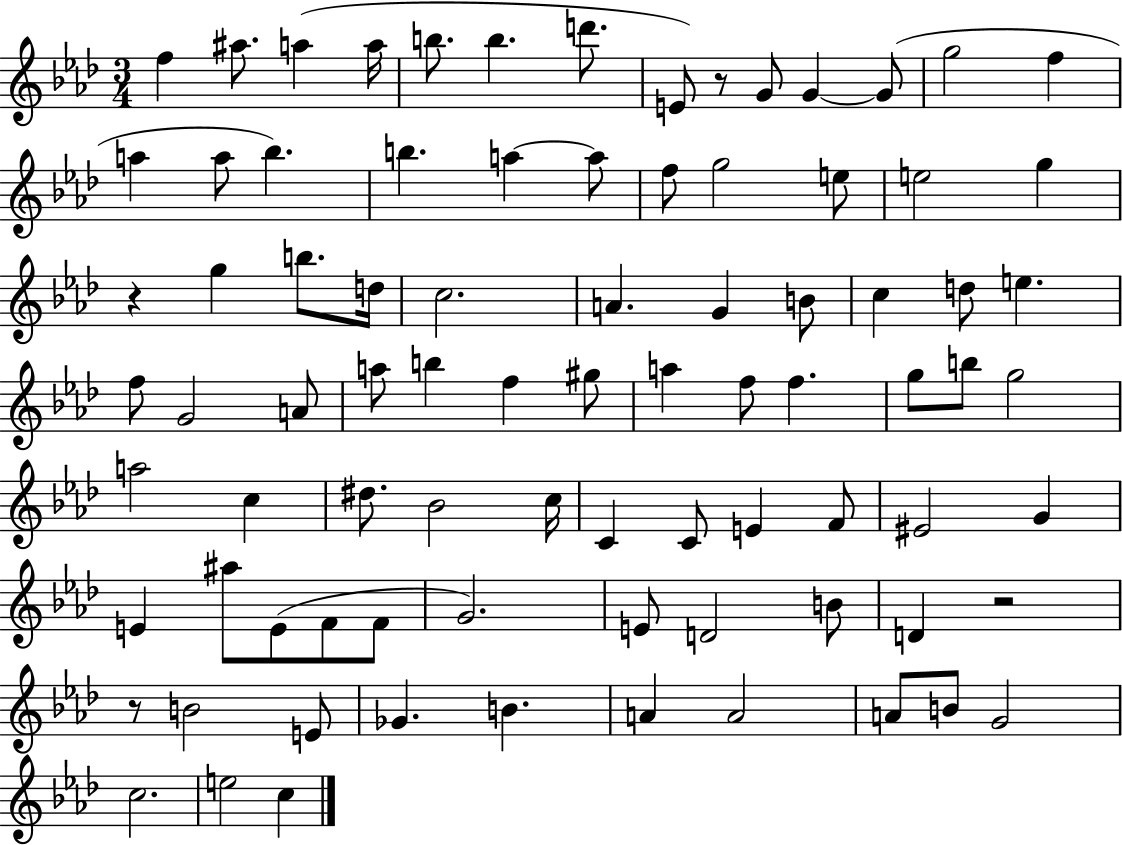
X:1
T:
M:3/4
L:1/8
K:Ab
f2 ^a3/2 (=a2 =a/2 | =b3/2 =b3 =d'3/2 | =E) z G G2- (G | g4 f2 |
=a2 =a b3) | =b3 =a2- =a | f g4 =e | =e4 g2 |
z2 g2 =b3/2 =d/2 | c6 | =A3 G2 =B | c2 =d =e3 |
f G4 =A | =a =b2 f2 ^g | =a2 f f3 | g =b g4 |
=a4 c2 | ^d3/2 B4 c/2 | C2 C =E2 F | ^E4 G2 |
=E2 ^a (=E F F | G6) | =E =D4 =B | =D2 z4 |
z =B4 =E | _G3 =B3 | =A2 =A4 | =A =B G4 |
c6 | =e4 c2 |]